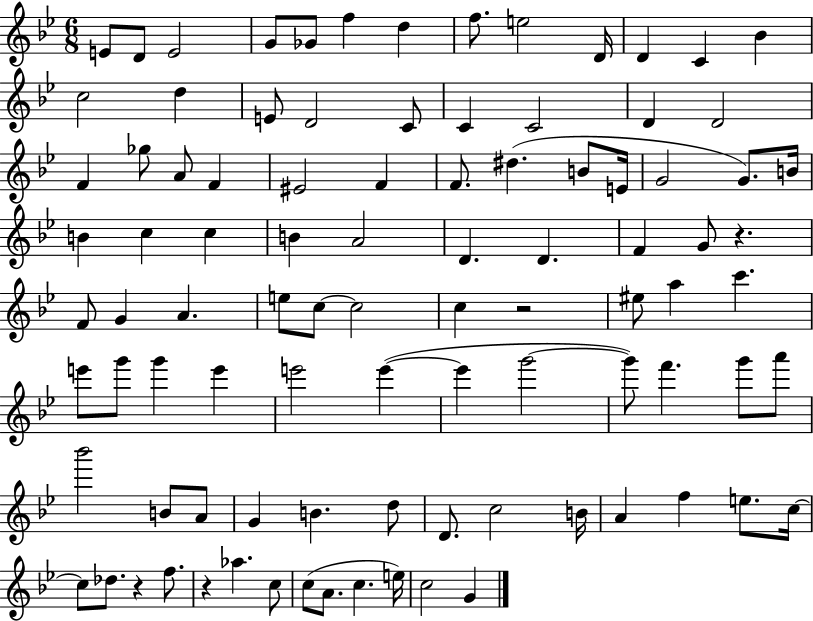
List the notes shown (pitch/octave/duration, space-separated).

E4/e D4/e E4/h G4/e Gb4/e F5/q D5/q F5/e. E5/h D4/s D4/q C4/q Bb4/q C5/h D5/q E4/e D4/h C4/e C4/q C4/h D4/q D4/h F4/q Gb5/e A4/e F4/q E#4/h F4/q F4/e. D#5/q. B4/e E4/s G4/h G4/e. B4/s B4/q C5/q C5/q B4/q A4/h D4/q. D4/q. F4/q G4/e R/q. F4/e G4/q A4/q. E5/e C5/e C5/h C5/q R/h E#5/e A5/q C6/q. E6/e G6/e G6/q E6/q E6/h E6/q E6/q G6/h G6/e F6/q. G6/e A6/e Bb6/h B4/e A4/e G4/q B4/q. D5/e D4/e. C5/h B4/s A4/q F5/q E5/e. C5/s C5/e Db5/e. R/q F5/e. R/q Ab5/q. C5/e C5/e A4/e. C5/q. E5/s C5/h G4/q